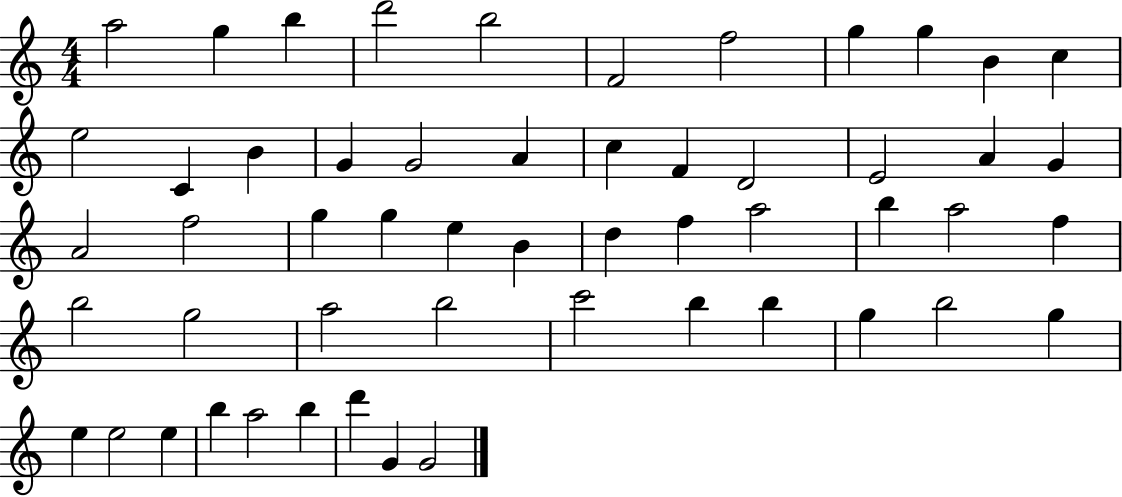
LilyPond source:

{
  \clef treble
  \numericTimeSignature
  \time 4/4
  \key c \major
  a''2 g''4 b''4 | d'''2 b''2 | f'2 f''2 | g''4 g''4 b'4 c''4 | \break e''2 c'4 b'4 | g'4 g'2 a'4 | c''4 f'4 d'2 | e'2 a'4 g'4 | \break a'2 f''2 | g''4 g''4 e''4 b'4 | d''4 f''4 a''2 | b''4 a''2 f''4 | \break b''2 g''2 | a''2 b''2 | c'''2 b''4 b''4 | g''4 b''2 g''4 | \break e''4 e''2 e''4 | b''4 a''2 b''4 | d'''4 g'4 g'2 | \bar "|."
}